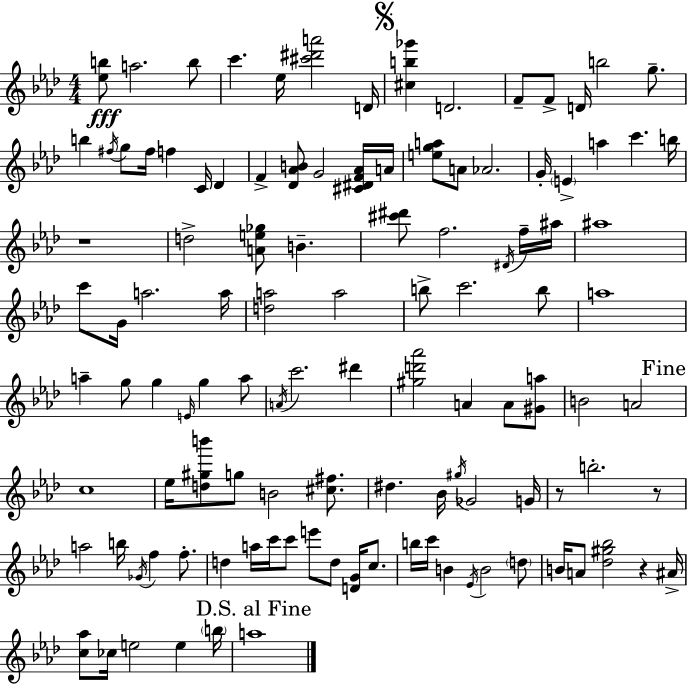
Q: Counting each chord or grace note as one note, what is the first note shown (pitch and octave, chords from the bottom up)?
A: [Eb5,B5]